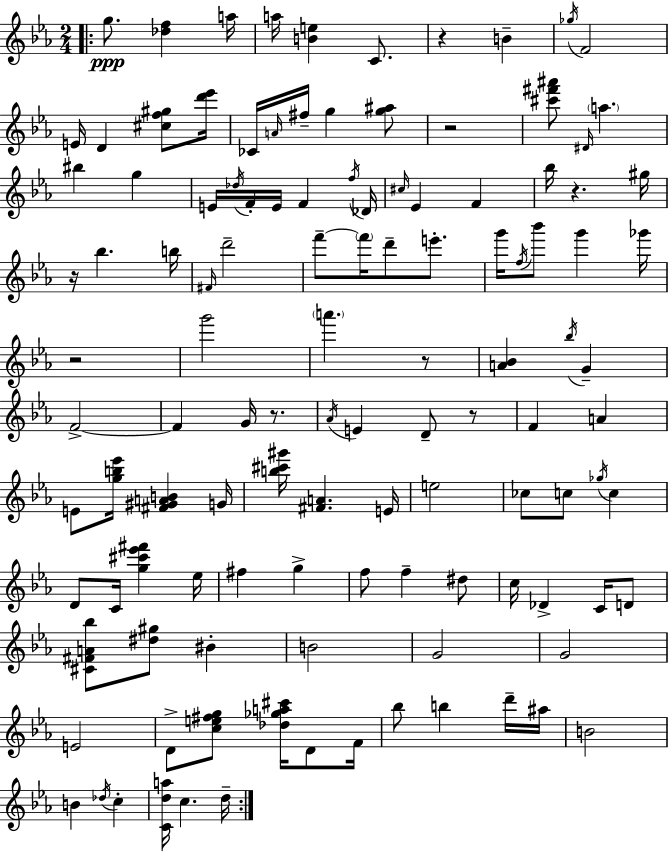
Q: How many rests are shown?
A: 8